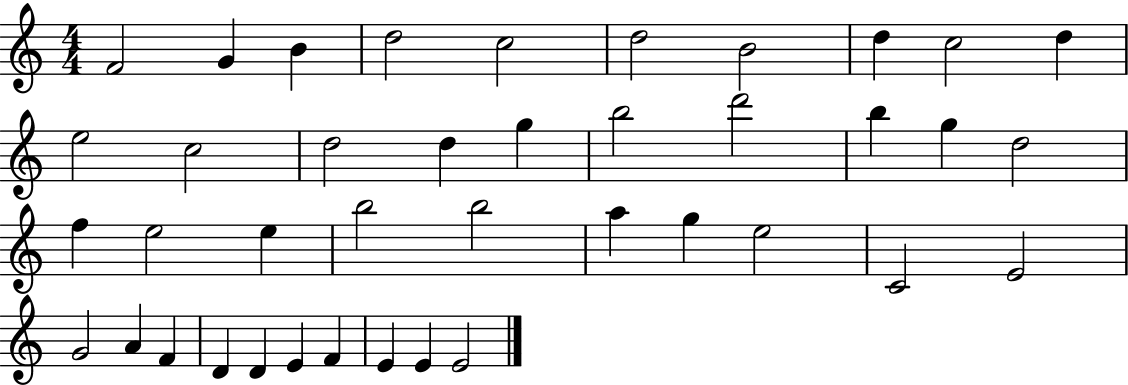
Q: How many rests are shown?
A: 0